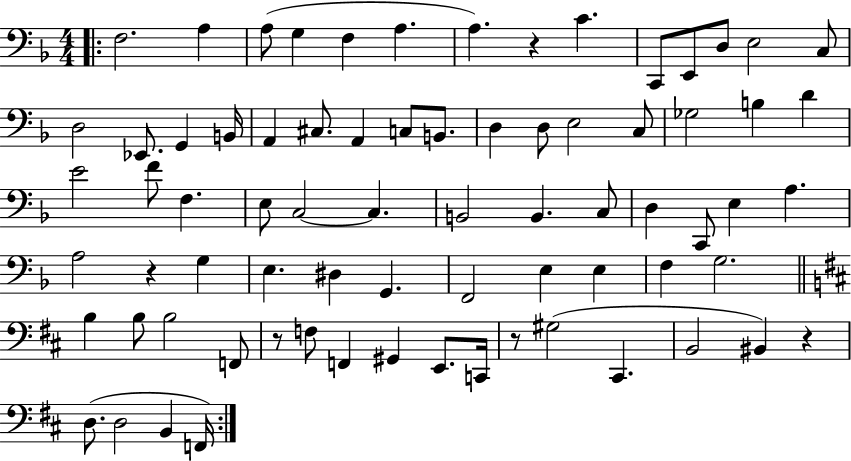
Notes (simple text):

F3/h. A3/q A3/e G3/q F3/q A3/q. A3/q. R/q C4/q. C2/e E2/e D3/e E3/h C3/e D3/h Eb2/e. G2/q B2/s A2/q C#3/e. A2/q C3/e B2/e. D3/q D3/e E3/h C3/e Gb3/h B3/q D4/q E4/h F4/e F3/q. E3/e C3/h C3/q. B2/h B2/q. C3/e D3/q C2/e E3/q A3/q. A3/h R/q G3/q E3/q. D#3/q G2/q. F2/h E3/q E3/q F3/q G3/h. B3/q B3/e B3/h F2/e R/e F3/e F2/q G#2/q E2/e. C2/s R/e G#3/h C#2/q. B2/h B#2/q R/q D3/e. D3/h B2/q F2/s